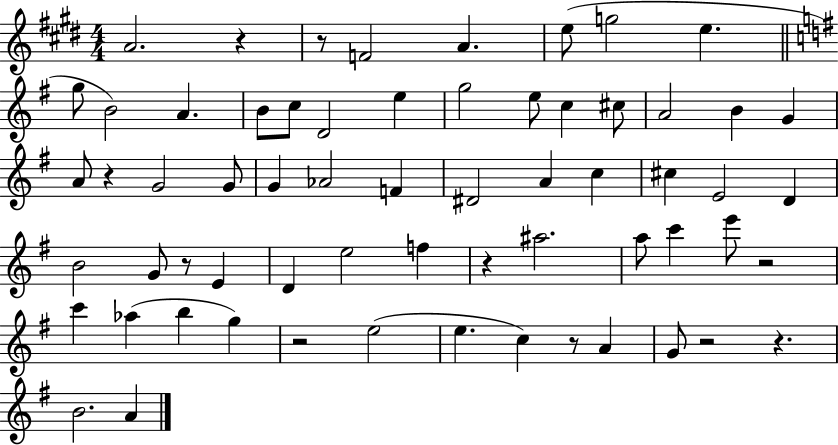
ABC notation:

X:1
T:
M:4/4
L:1/8
K:E
A6 z2 | z =F4 A3 | (e =g4 e3 ||
K:G
g B4) A3 | B c D4 e2 | g4 e c2 ^c | A4 B2 G2 |
A z2 G4 G | G2 _A4 =F2 | ^D4 A2 c2 | ^c2 E4 D2 |
B4 G z E2 | D2 e4 =f2 | z2 ^a6 | a c'2 e' z4 |
c'2 (_a2 b2 g2) | z4 (e4 | e3 c2) z A2 | G z4 z3 |
B6 A2 |]